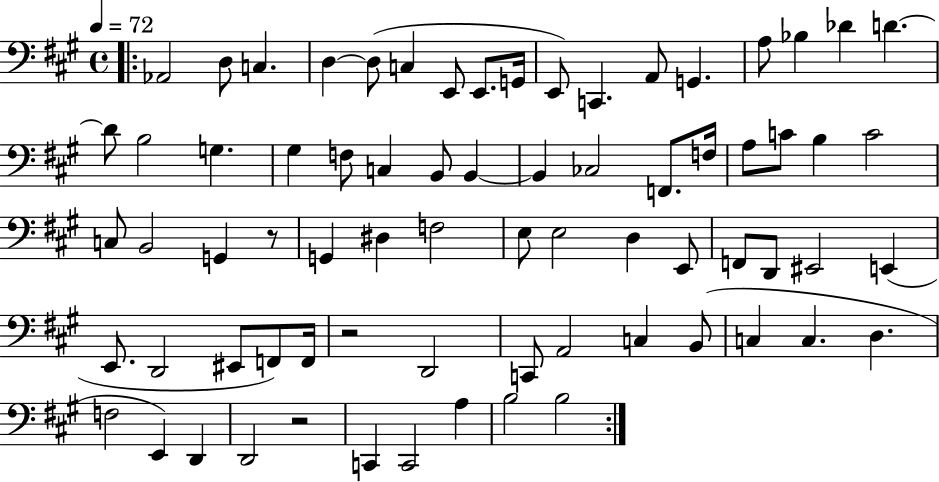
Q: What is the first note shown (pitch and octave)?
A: Ab2